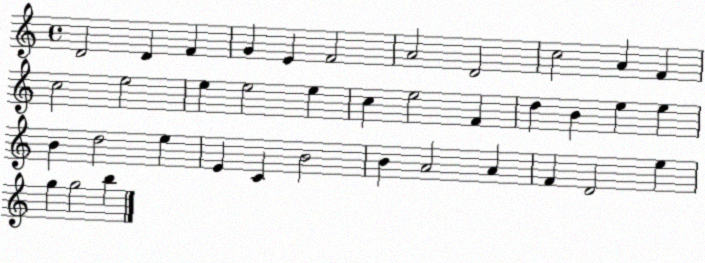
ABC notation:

X:1
T:
M:C
L:1/8
K:C
D4 D2 F2 | G2 E2 F4 | A4 D4 | c4 A2 F2 |
c4 e4 | e2 e4 e2 | c2 e4 F2 | d2 B2 e2 e2 |
B2 d4 e2 | E2 C2 B4 | B2 A4 A2 | F2 D4 e2 |
g2 g4 b2 |]